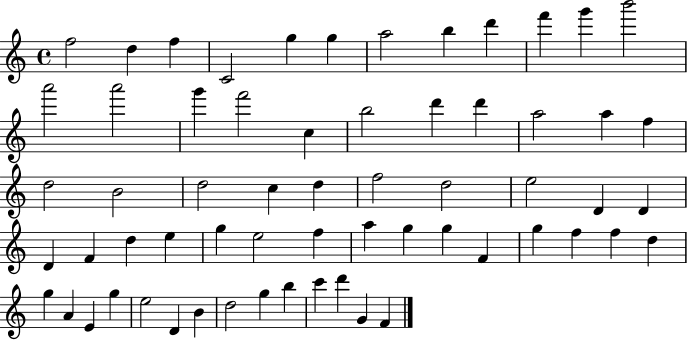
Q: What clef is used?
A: treble